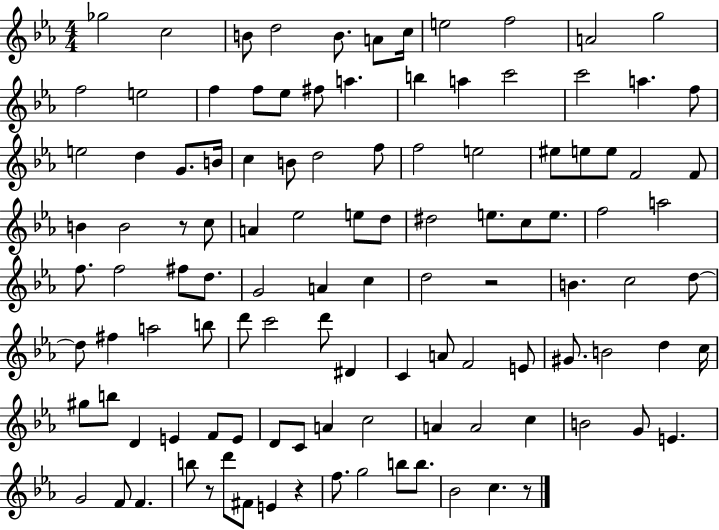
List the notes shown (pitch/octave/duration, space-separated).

Gb5/h C5/h B4/e D5/h B4/e. A4/e C5/s E5/h F5/h A4/h G5/h F5/h E5/h F5/q F5/e Eb5/e F#5/e A5/q. B5/q A5/q C6/h C6/h A5/q. F5/e E5/h D5/q G4/e. B4/s C5/q B4/e D5/h F5/e F5/h E5/h E#5/e E5/e E5/e F4/h F4/e B4/q B4/h R/e C5/e A4/q Eb5/h E5/e D5/e D#5/h E5/e. C5/e E5/e. F5/h A5/h F5/e. F5/h F#5/e D5/e. G4/h A4/q C5/q D5/h R/h B4/q. C5/h D5/e D5/e F#5/q A5/h B5/e D6/e C6/h D6/e D#4/q C4/q A4/e F4/h E4/e G#4/e. B4/h D5/q C5/s G#5/e B5/e D4/q E4/q F4/e E4/e D4/e C4/e A4/q C5/h A4/q A4/h C5/q B4/h G4/e E4/q. G4/h F4/e F4/q. B5/e R/e D6/e F#4/e E4/q R/q F5/e. G5/h B5/e B5/e. Bb4/h C5/q. R/e